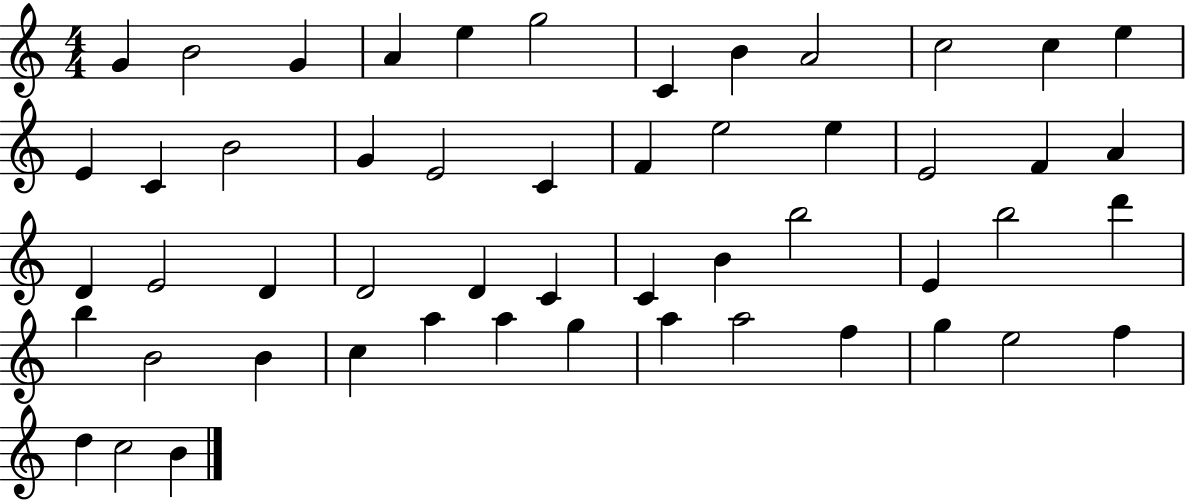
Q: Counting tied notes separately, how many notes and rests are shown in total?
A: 52